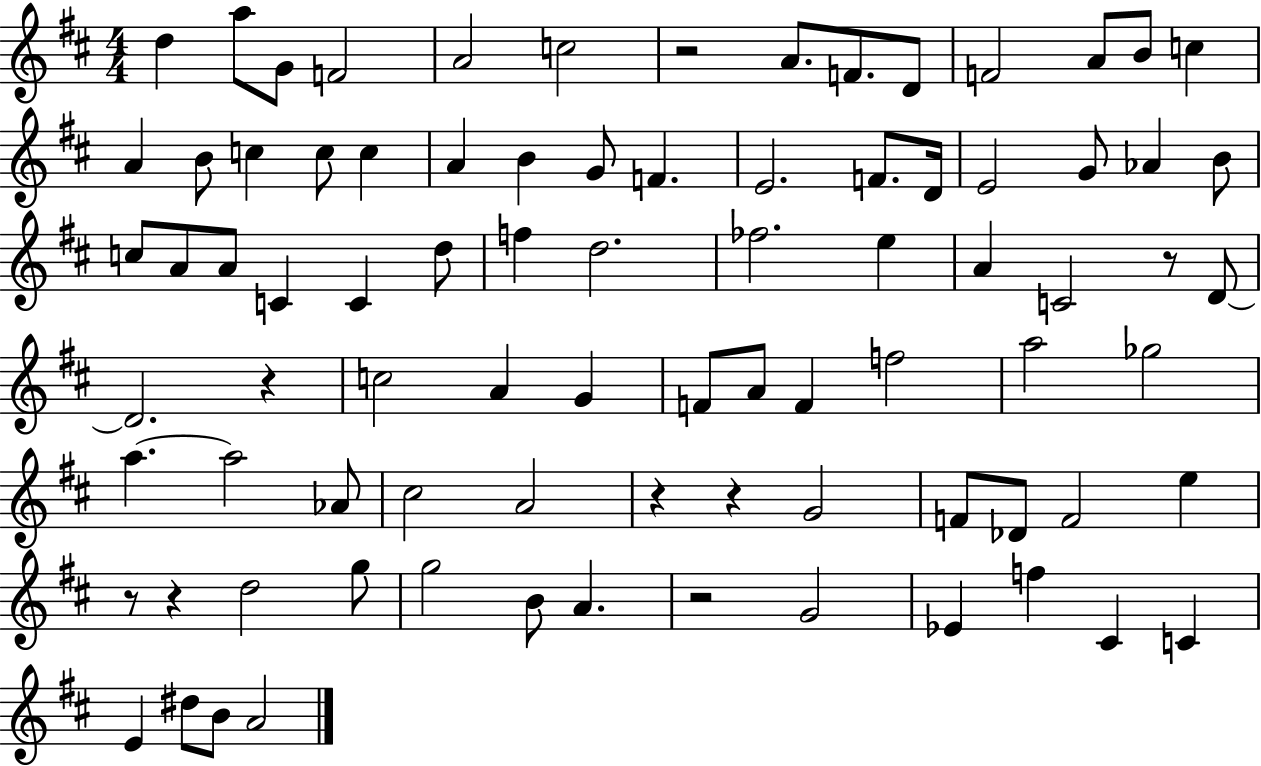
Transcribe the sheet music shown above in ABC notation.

X:1
T:
M:4/4
L:1/8
K:D
d2 a G =F4 | A4 =c4 | z4 A3/2 =F3/2 D | =F4 A B =c2 |
A2 B =c2 =c =c2 | A2 B2 G =F3 | E6 =F3/2 D/2 | E4 G _A2 B |
=c A A =C2 =C2 d | =f2 d6 | _f6 e2 | A2 =C4 z D- |
D6 z2 | =c4 A2 G2 | =F A =F2 =f4 | a4 _g4 |
a3- a4 _A | c4 A4 | z2 z2 G4 | =F _D =F4 e2 |
z z2 d4 g | g4 B A3 | z4 G4 | _E2 =f2 C2 =C2 |
E2 ^d B A4 |]